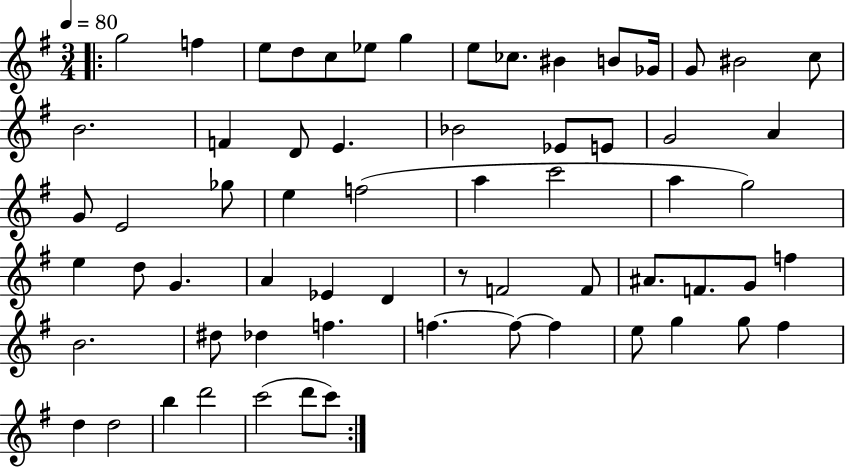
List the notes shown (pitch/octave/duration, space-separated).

G5/h F5/q E5/e D5/e C5/e Eb5/e G5/q E5/e Cb5/e. B#4/q B4/e Gb4/s G4/e B#4/h C5/e B4/h. F4/q D4/e E4/q. Bb4/h Eb4/e E4/e G4/h A4/q G4/e E4/h Gb5/e E5/q F5/h A5/q C6/h A5/q G5/h E5/q D5/e G4/q. A4/q Eb4/q D4/q R/e F4/h F4/e A#4/e. F4/e. G4/e F5/q B4/h. D#5/e Db5/q F5/q. F5/q. F5/e F5/q E5/e G5/q G5/e F#5/q D5/q D5/h B5/q D6/h C6/h D6/e C6/e